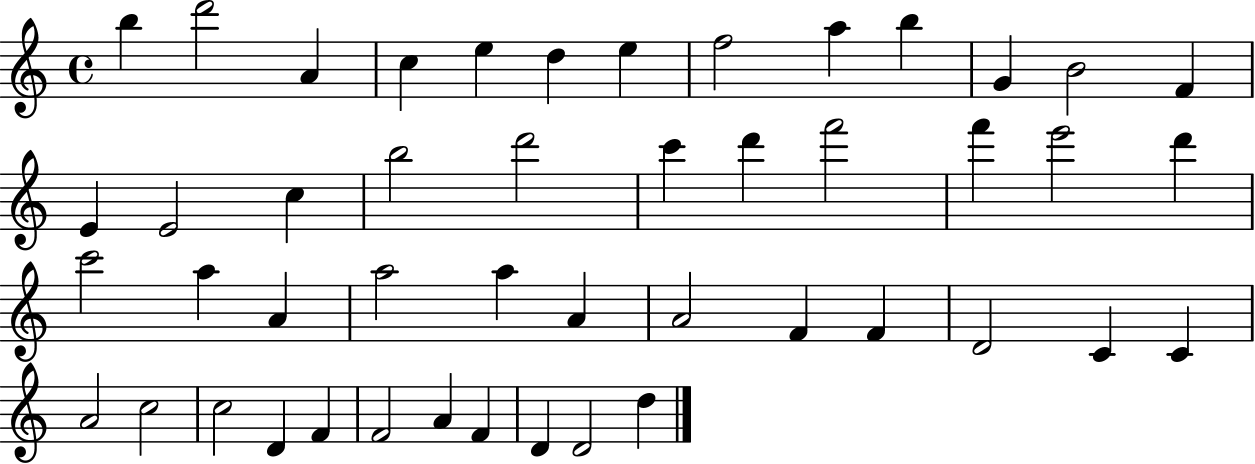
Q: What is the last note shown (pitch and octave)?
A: D5